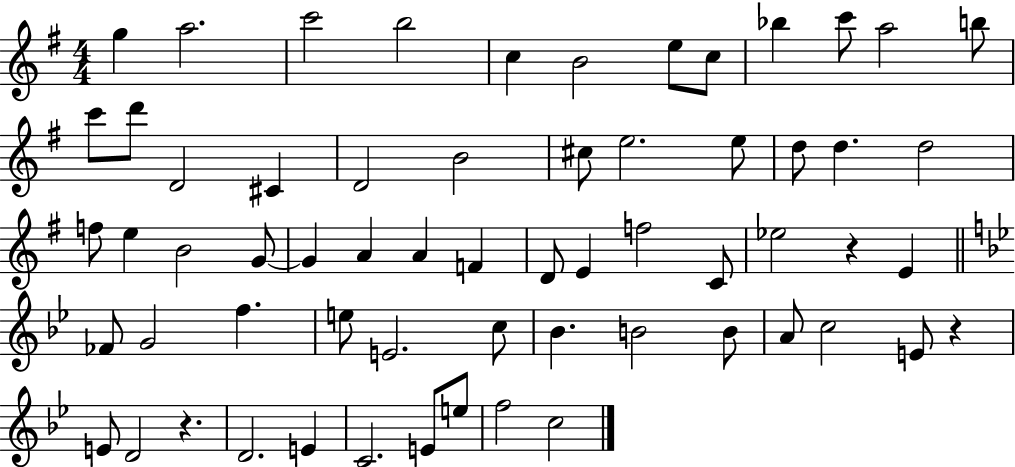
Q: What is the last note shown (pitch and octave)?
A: C5